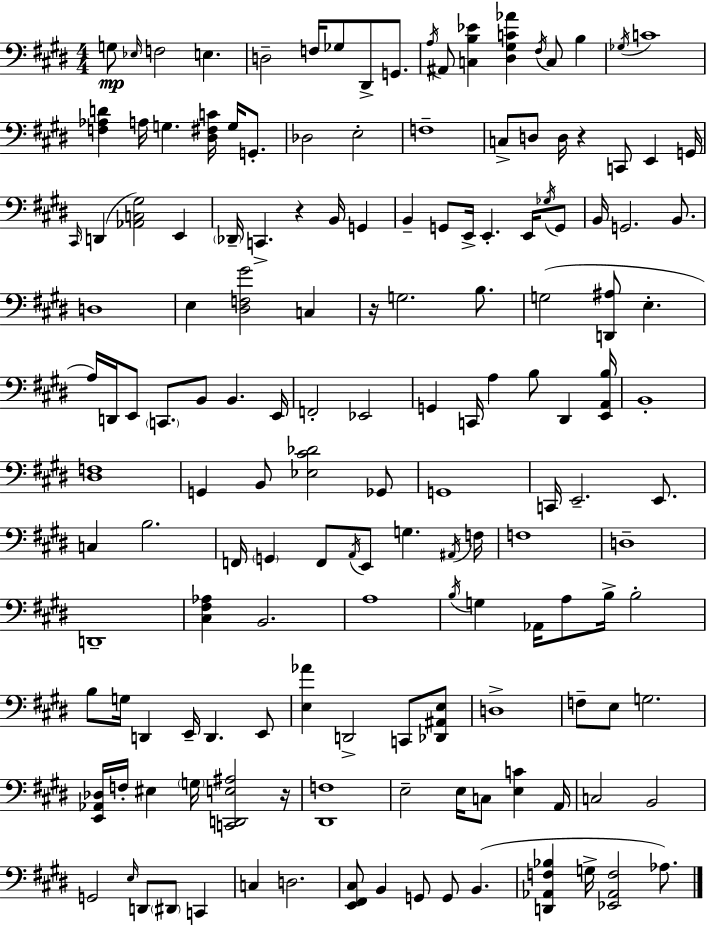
G3/e {Eb3/s} F3/h E3/q. D3/h F3/s Gb3/e D#2/e G2/e. {A3/s} A#2/e [C3,B3,Eb4]/q [D#3,G#3,C4,Ab4]/q {F#3/s} C3/e B3/q {Gb3/s} C4/w [F3,Ab3,D4]/q A3/s G3/q. [D#3,F#3,C4]/s G3/s G2/e. Db3/h E3/h F3/w C3/e D3/e D3/s R/q C2/e E2/q G2/s {C#2/s} D2/q [Ab2,C3,G#3]/h E2/q Db2/s C2/q. R/q B2/s G2/q B2/q G2/e E2/s E2/q. E2/s {Gb3/s} G2/e B2/s G2/h. B2/e. D3/w E3/q [D#3,F3,G#4]/h C3/q R/s G3/h. B3/e. G3/h [D2,A#3]/e E3/q. A3/s D2/s E2/e C2/e. B2/e B2/q. E2/s F2/h Eb2/h G2/q C2/s A3/q B3/e D#2/q [E2,A2,B3]/s B2/w [D#3,F3]/w G2/q B2/e [Eb3,C#4,Db4]/h Gb2/e G2/w C2/s E2/h. E2/e. C3/q B3/h. F2/s G2/q F2/e {A2/s} E2/e G3/q. {A#2/s} F3/s F3/w D3/w D2/w [C#3,F#3,Ab3]/q B2/h. A3/w {B3/s} G3/q Ab2/s A3/e B3/s B3/h B3/e G3/s D2/q E2/s D2/q. E2/e [E3,Ab4]/q D2/h C2/e [Db2,A#2,E3]/e D3/w F3/e E3/e G3/h. [E2,Ab2,Db3]/s F3/s E#3/q G3/s [C2,D2,E3,A#3]/h R/s [D#2,F3]/w E3/h E3/s C3/e [E3,C4]/q A2/s C3/h B2/h G2/h {E3/s} D2/e D#2/e C2/q C3/q D3/h. [E2,F#2,C#3]/e B2/q G2/e G2/e B2/q. [D2,Ab2,F3,Bb3]/q G3/s [Eb2,Ab2,F3]/h Ab3/e.